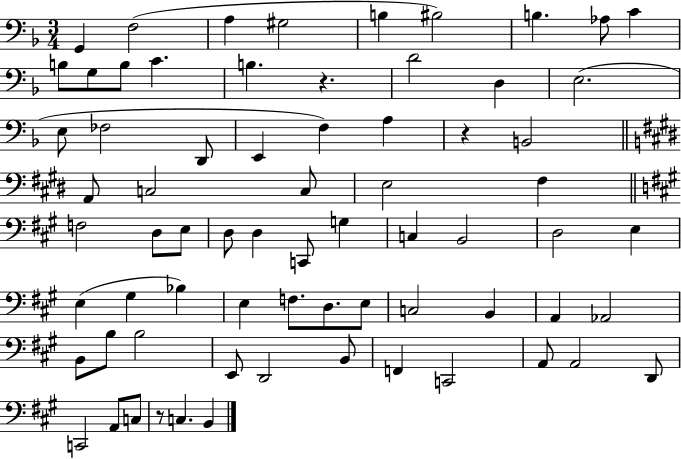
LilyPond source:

{
  \clef bass
  \numericTimeSignature
  \time 3/4
  \key f \major
  g,4 f2( | a4 gis2 | b4 bis2) | b4. aes8 c'4 | \break b8 g8 b8 c'4. | b4. r4. | d'2 d4 | e2.( | \break e8 fes2 d,8 | e,4 f4) a4 | r4 b,2 | \bar "||" \break \key e \major a,8 c2 c8 | e2 fis4 | \bar "||" \break \key a \major f2 d8 e8 | d8 d4 c,8 g4 | c4 b,2 | d2 e4 | \break e4( gis4 bes4) | e4 f8. d8. e8 | c2 b,4 | a,4 aes,2 | \break b,8 b8 b2 | e,8 d,2 b,8 | f,4 c,2 | a,8 a,2 d,8 | \break c,2 a,8 c8 | r8 c4. b,4 | \bar "|."
}